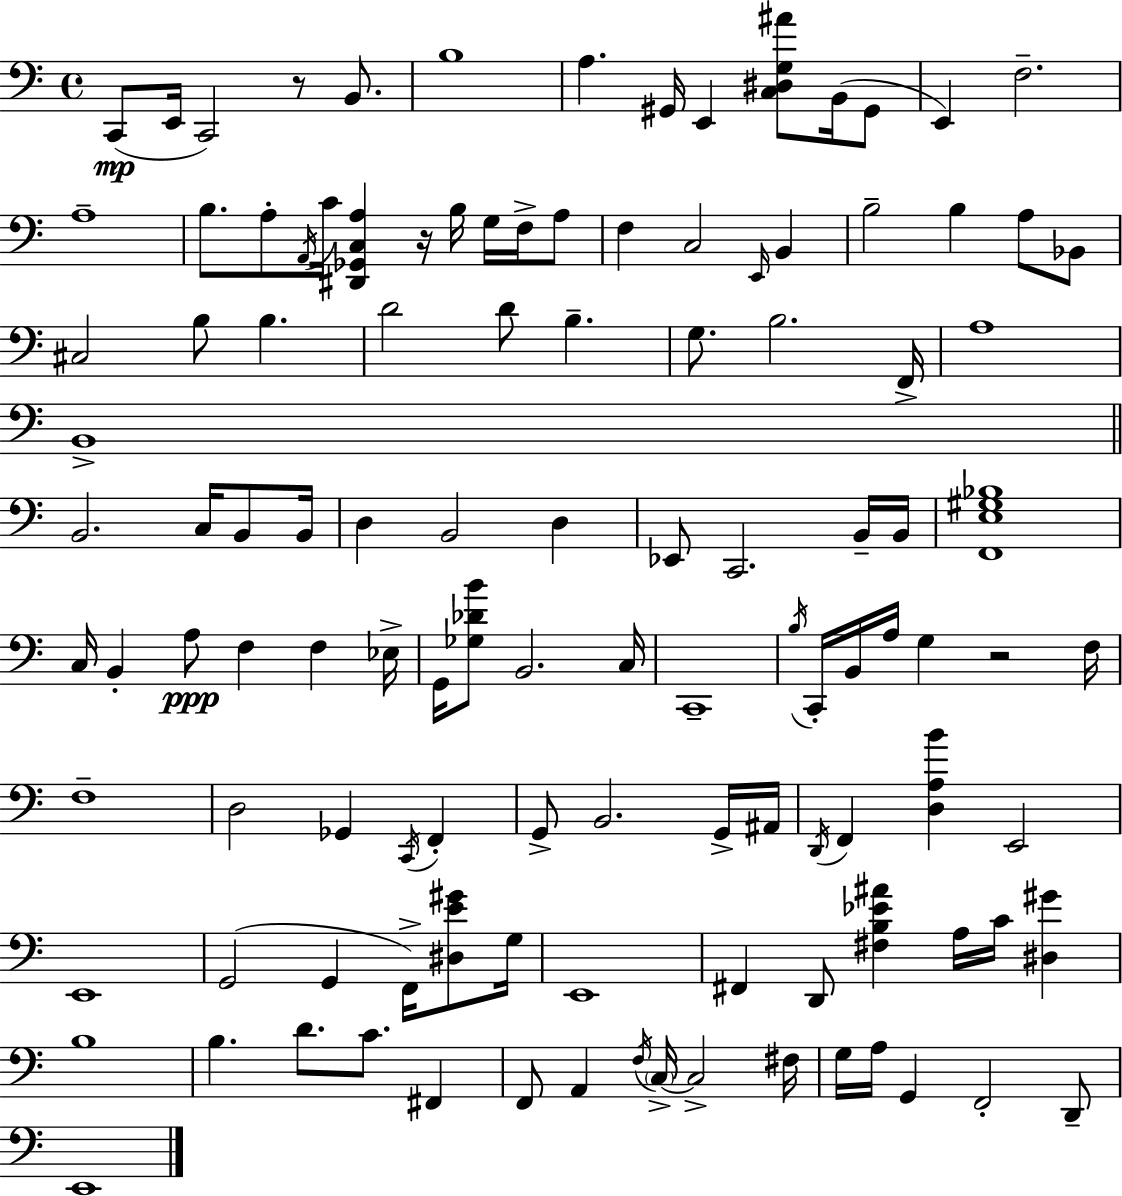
{
  \clef bass
  \time 4/4
  \defaultTimeSignature
  \key c \major
  c,8(\mp e,16 c,2) r8 b,8. | b1 | a4. gis,16 e,4 <c dis g ais'>8 b,16( gis,8 | e,4) f2.-- | \break a1-- | b8. a8-. \acciaccatura { a,16 } c'16 <dis, ges, c a>4 r16 b16 g16 f16-> a8 | f4 c2 \grace { e,16 } b,4 | b2-- b4 a8 bes,8 | \break cis2 b8 b4. | d'2 d'8 b4.-- | g8. b2. f,16-> | a1 | \break b,1-> | \bar "||" \break \key c \major b,2. c16 b,8 b,16 | d4 b,2 d4 | ees,8 c,2. b,16-- b,16 | <f, e gis bes>1 | \break c16 b,4-. a8\ppp f4 f4 ees16-> | g,16 <ges des' b'>8 b,2. c16 | c,1-- | \acciaccatura { b16 } c,16-. b,16 a16 g4 r2 f16 | \break f1-- | d2 ges,4 \acciaccatura { c,16 } f,4-. | g,8-> b,2. g,16-> ais,16 | \acciaccatura { d,16 } f,4 <d a b'>4 e,2 | \break e,1 | g,2( g,4 f,16->) <dis e' gis'>8 g16 | e,1 | fis,4 d,8 <fis b ees' ais'>4 a16 c'16 <dis gis'>4 | \break b1 | b4. d'8. c'8. fis,4 | f,8 a,4 \acciaccatura { f16 } \parenthesize c16->~ c2-> fis16 | g16 a16 g,4 f,2-. d,8-- | \break e,1 | \bar "|."
}